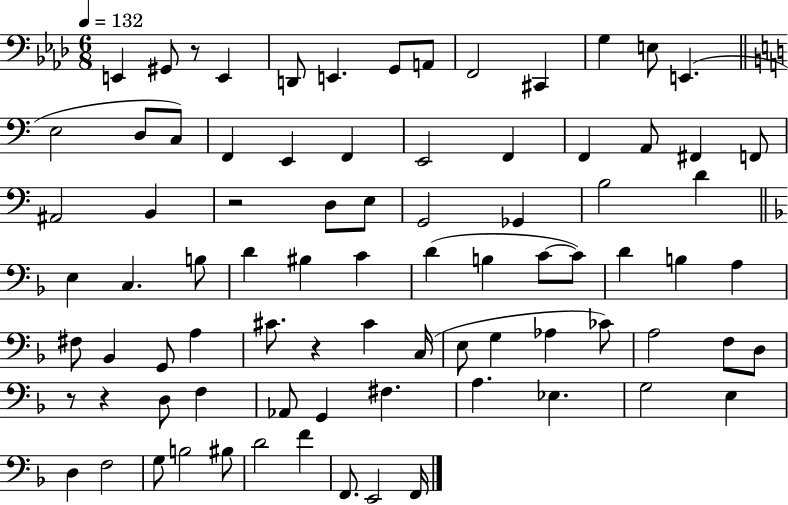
{
  \clef bass
  \numericTimeSignature
  \time 6/8
  \key aes \major
  \tempo 4 = 132
  e,4 gis,8 r8 e,4 | d,8 e,4. g,8 a,8 | f,2 cis,4 | g4 e8 e,4.( | \break \bar "||" \break \key a \minor e2 d8 c8) | f,4 e,4 f,4 | e,2 f,4 | f,4 a,8 fis,4 f,8 | \break ais,2 b,4 | r2 d8 e8 | g,2 ges,4 | b2 d'4 | \break \bar "||" \break \key d \minor e4 c4. b8 | d'4 bis4 c'4 | d'4( b4 c'8~ c'8) | d'4 b4 a4 | \break fis8 bes,4 g,8 a4 | cis'8. r4 cis'4 c16( | e8 g4 aes4 ces'8) | a2 f8 d8 | \break r8 r4 d8 f4 | aes,8 g,4 fis4. | a4. ees4. | g2 e4 | \break d4 f2 | g8 b2 bis8 | d'2 f'4 | f,8. e,2 f,16 | \break \bar "|."
}